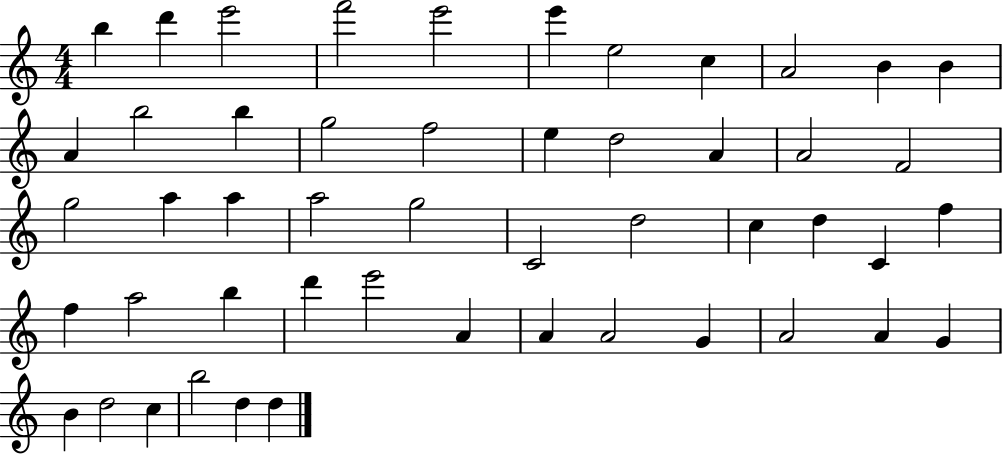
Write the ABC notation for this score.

X:1
T:
M:4/4
L:1/8
K:C
b2 d'2 e'4 | f'4 e'4 | e'2 e4 c2 | A4 B2 B2 |
A2 b4 b2 | g4 f4 | e2 d4 A2 | A4 F4 |
g4 a2 a2 | a4 g4 | C4 d4 | c2 d2 C2 f2 |
f2 a4 b2 | d'2 e'4 A2 | A2 A4 G2 | A4 A2 G2 |
B2 d4 c2 | b4 d2 d2 |]